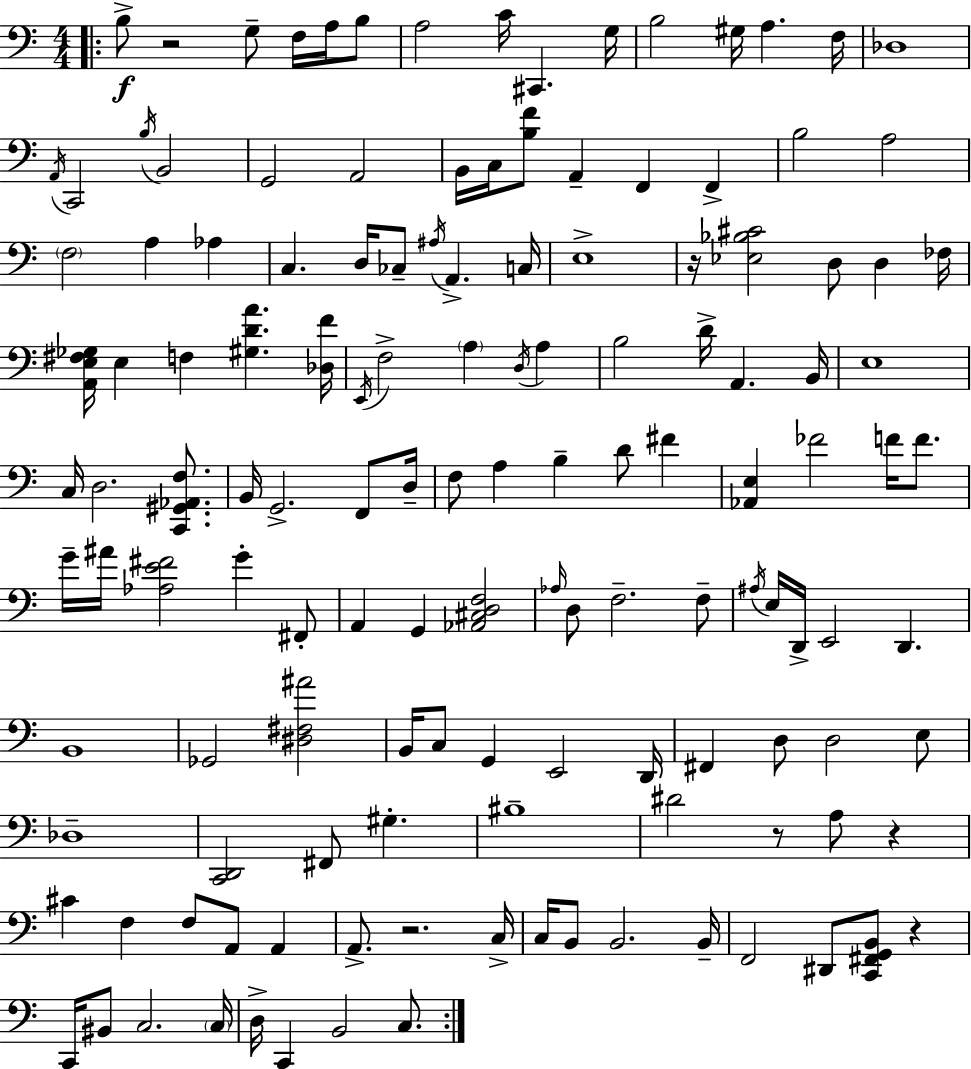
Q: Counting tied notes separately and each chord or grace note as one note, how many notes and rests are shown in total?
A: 137